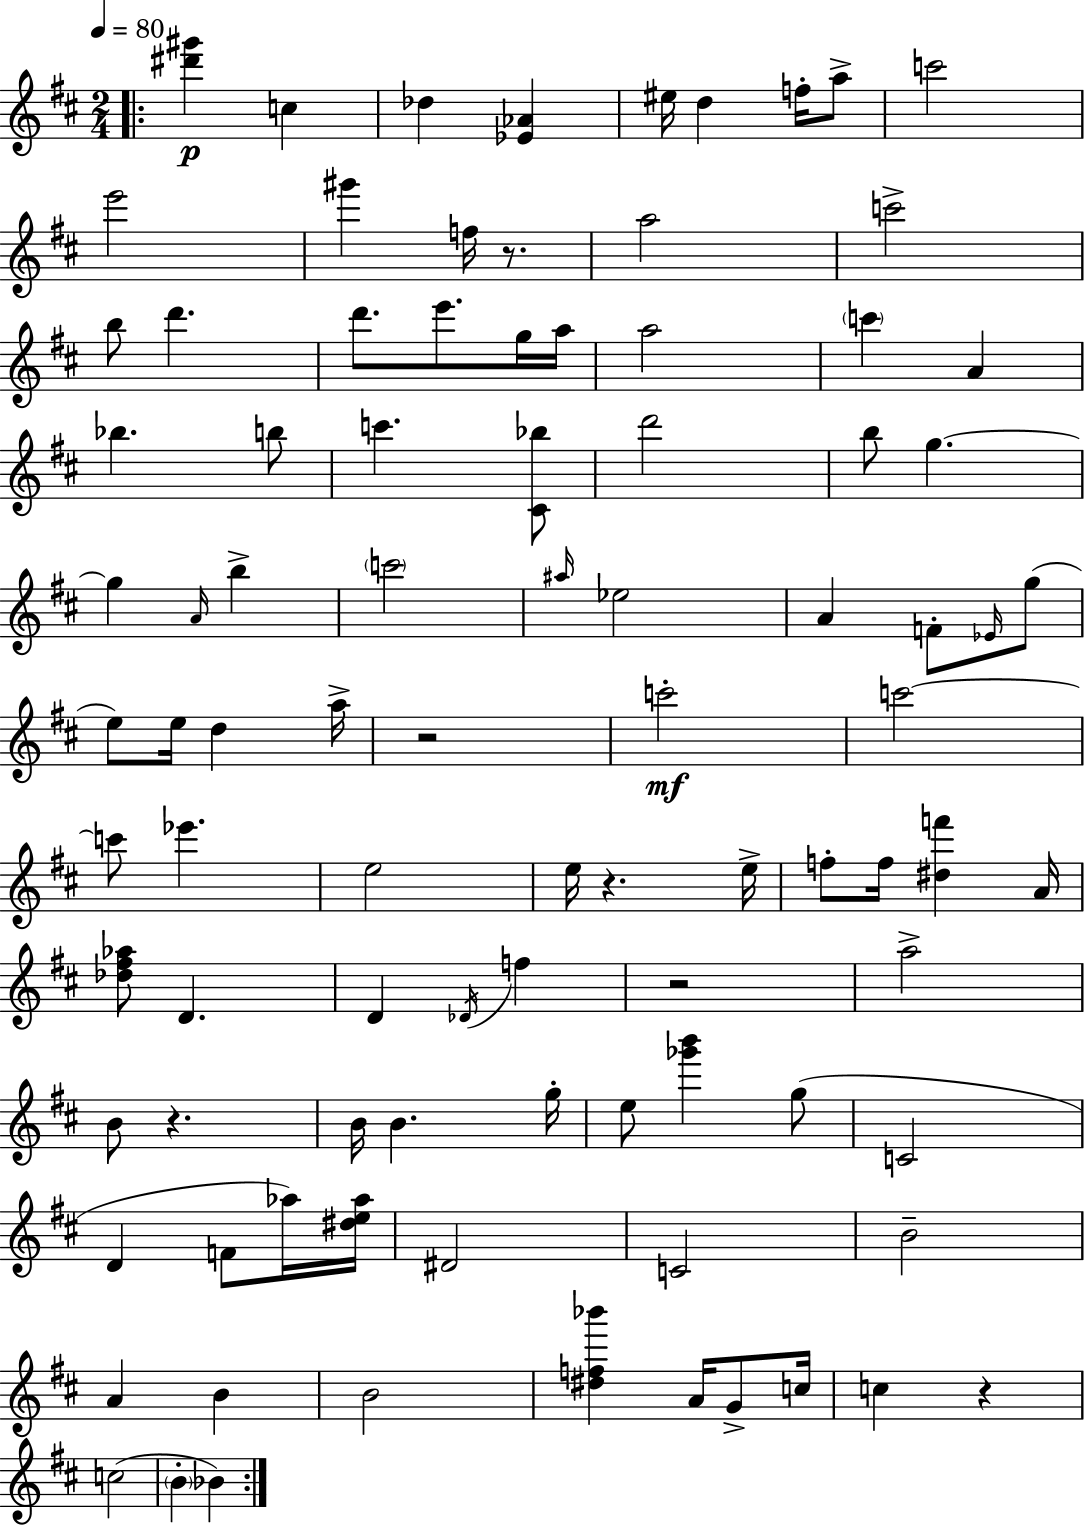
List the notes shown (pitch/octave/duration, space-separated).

[D#6,G#6]/q C5/q Db5/q [Eb4,Ab4]/q E#5/s D5/q F5/s A5/e C6/h E6/h G#6/q F5/s R/e. A5/h C6/h B5/e D6/q. D6/e. E6/e. G5/s A5/s A5/h C6/q A4/q Bb5/q. B5/e C6/q. [C#4,Bb5]/e D6/h B5/e G5/q. G5/q {A4/s} B5/q C6/h {A#5/s} Eb5/h A4/q F4/e {Eb4/s} G5/e E5/e E5/s D5/q A5/s R/h C6/h C6/h C6/e Eb6/q. E5/h E5/s R/q. E5/s F5/e F5/s [D#5,F6]/q A4/s [Db5,F#5,Ab5]/e D4/q. D4/q {Db4/s} F5/q R/h A5/h B4/e R/q. B4/s B4/q. G5/s E5/e [Gb6,B6]/q G5/e C4/h D4/q F4/e Ab5/s [D#5,E5,Ab5]/s D#4/h C4/h B4/h A4/q B4/q B4/h [D#5,F5,Bb6]/q A4/s G4/e C5/s C5/q R/q C5/h B4/q Bb4/q